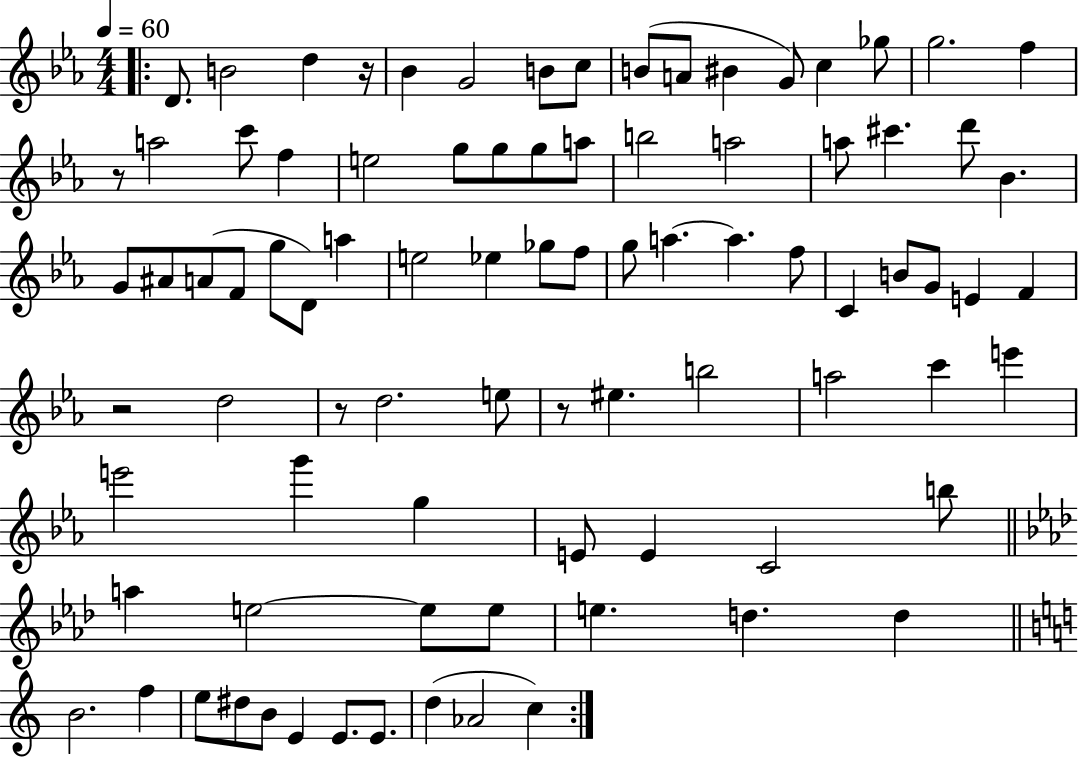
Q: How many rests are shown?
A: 5